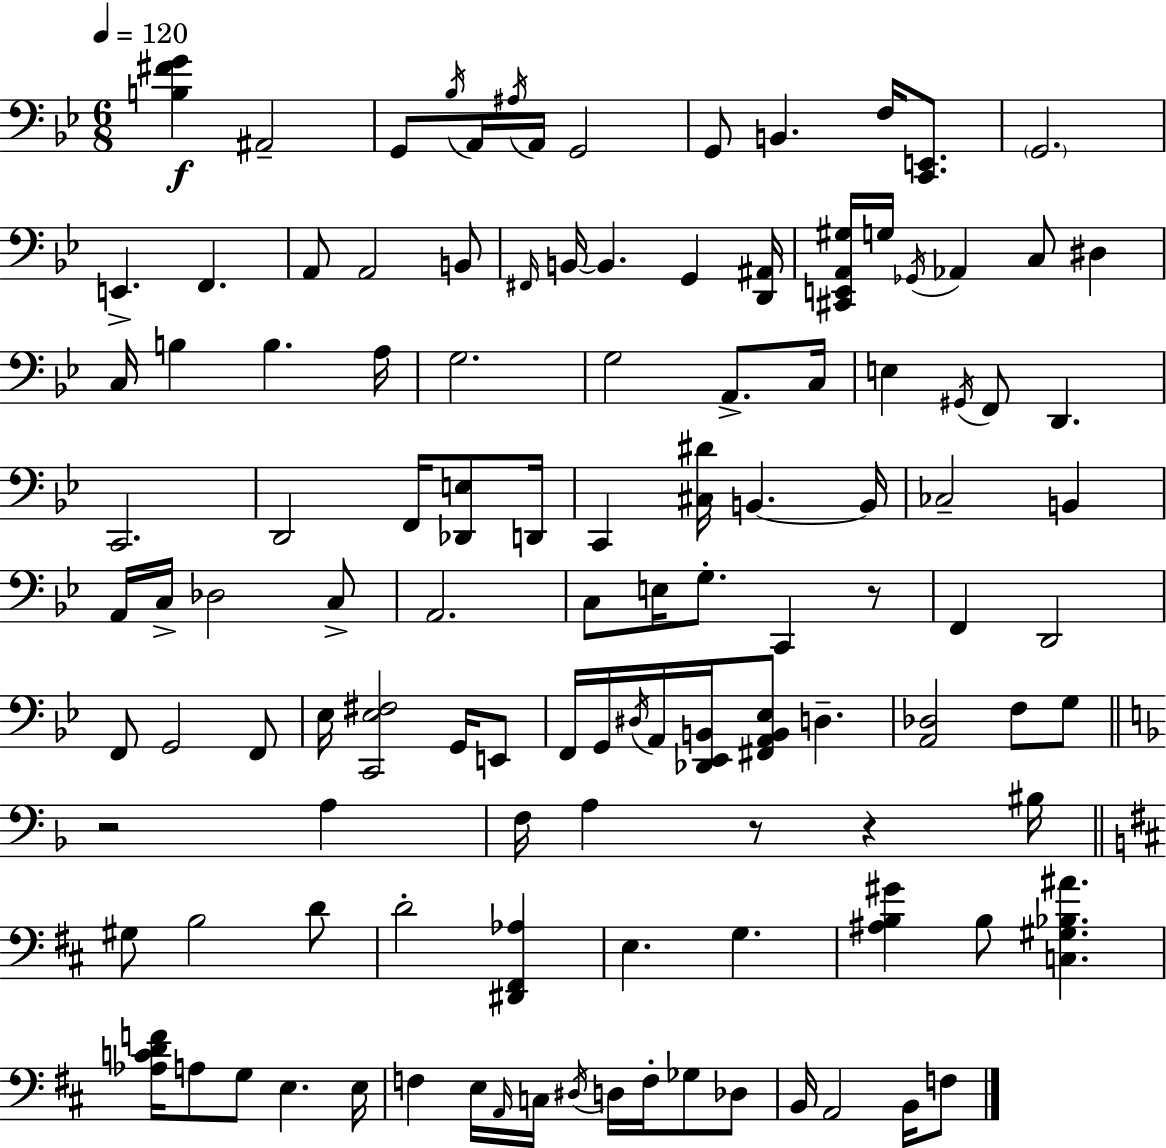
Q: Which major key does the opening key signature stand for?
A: Bb major